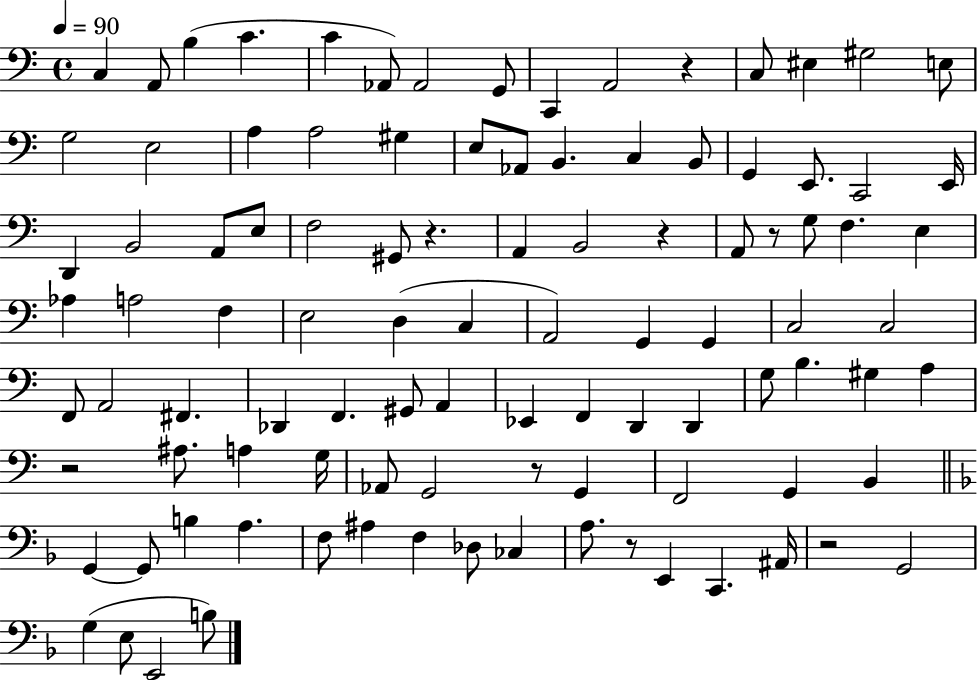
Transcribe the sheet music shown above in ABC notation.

X:1
T:
M:C
L:1/8
Q:1/4=90
K:C clef=bass
C,2 A,, (B,2 C3 | C2 _A,,) _A,,4 G,, | C,,2 A,,4 z2 | C, ^E,2 ^G,4 =E, |
G,4 E,4 | A,2 A,4 ^G,2 | E, _A,, B,,3 C,2 B,, | G,,2 E,,3/2 C,,4 E,,/2 |
D,,2 B,,4 A,, E, | F,4 ^G,, z3 | A,,2 B,,4 z2 | A,, z G, F,3 E,2 |
_A,2 =A,4 F,2 | E,4 (D,2 C,2 | A,,4) G,,2 G,,2 | C,4 C,4 |
F,, A,,4 ^F,,3 | _D,,2 F,,3 ^G,, A,,2 | _E,,2 F,,2 D,,2 D,,2 | G, B,3 ^G,2 A,2 |
z4 ^A,3/2 =A,2 G,/2 | _A,, G,,4 z G,,2 | F,,4 G,,2 B,,2 ||
K:Dm clef=bass
G,,2- G,, =B,2 A,3 | F, ^A,2 F,2 _D, _C,2 | A,3/2 z E,,2 C,,3 ^A,,/2 | z4 G,,4 |
(G,2 E, E,,4 =B,) |]